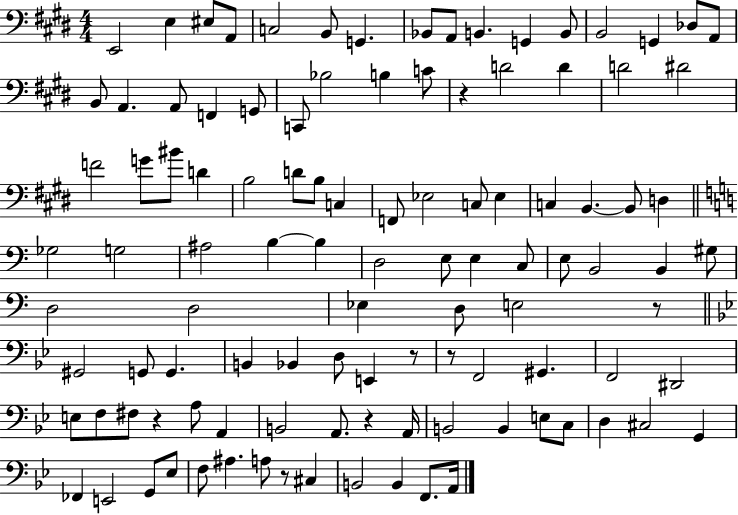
X:1
T:
M:4/4
L:1/8
K:E clef=bass
E,,4 E,2 ^E, A,, | =C,4 B,, =G,,3 | _B,, A,, =B,,3 =G,,2 =B,, | B,,4 =G,,2 _D, A,, |
B,, A,,3 A,, =F,,2 =G,, | =C,, _B,4 =B,2 =C | z2 =D4 =D2 | =D4 ^D4 |
=F4 =G ^B =D2 | B,4 =D B, =C,2 | =F,, _E,4 =C, _E,2 | =C,2 B,,3- B,, =D,2 ||
K:C clef=bass
_G,4 =G,4 | ^A,4 B,2- B,2 | D,4 E, E,2 C, | E, B,,4 B,,2 ^G, |
D,4 D,4 | _E,2 D, =E,4 z ||
K:Bb clef=bass
^G,,4 =G,, =G,,3 | =B,,2 _B,,2 D, =E,,2 z | z F,,4 ^G,,3 | F,,4 ^D,,4 |
=E, F, ^F, z2 A, A,,2 | =B,,4 A,,3/2 z2 A,,/2 | =B,,4 =B,,2 =E, C, | D,2 ^C,4 G,,2 |
_F,,2 =E,,4 G,, _E, | F, ^A,3 =A, z ^C,2 | =B,,4 =B,,2 F,,3/2 A,,/2 |]